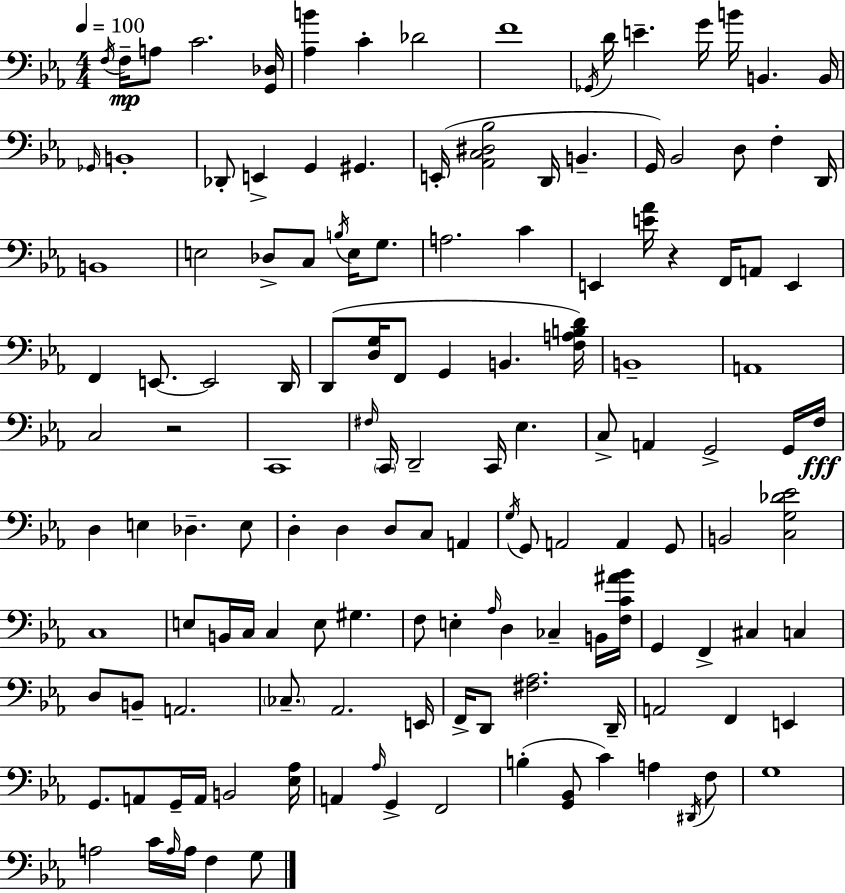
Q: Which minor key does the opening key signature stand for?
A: C minor